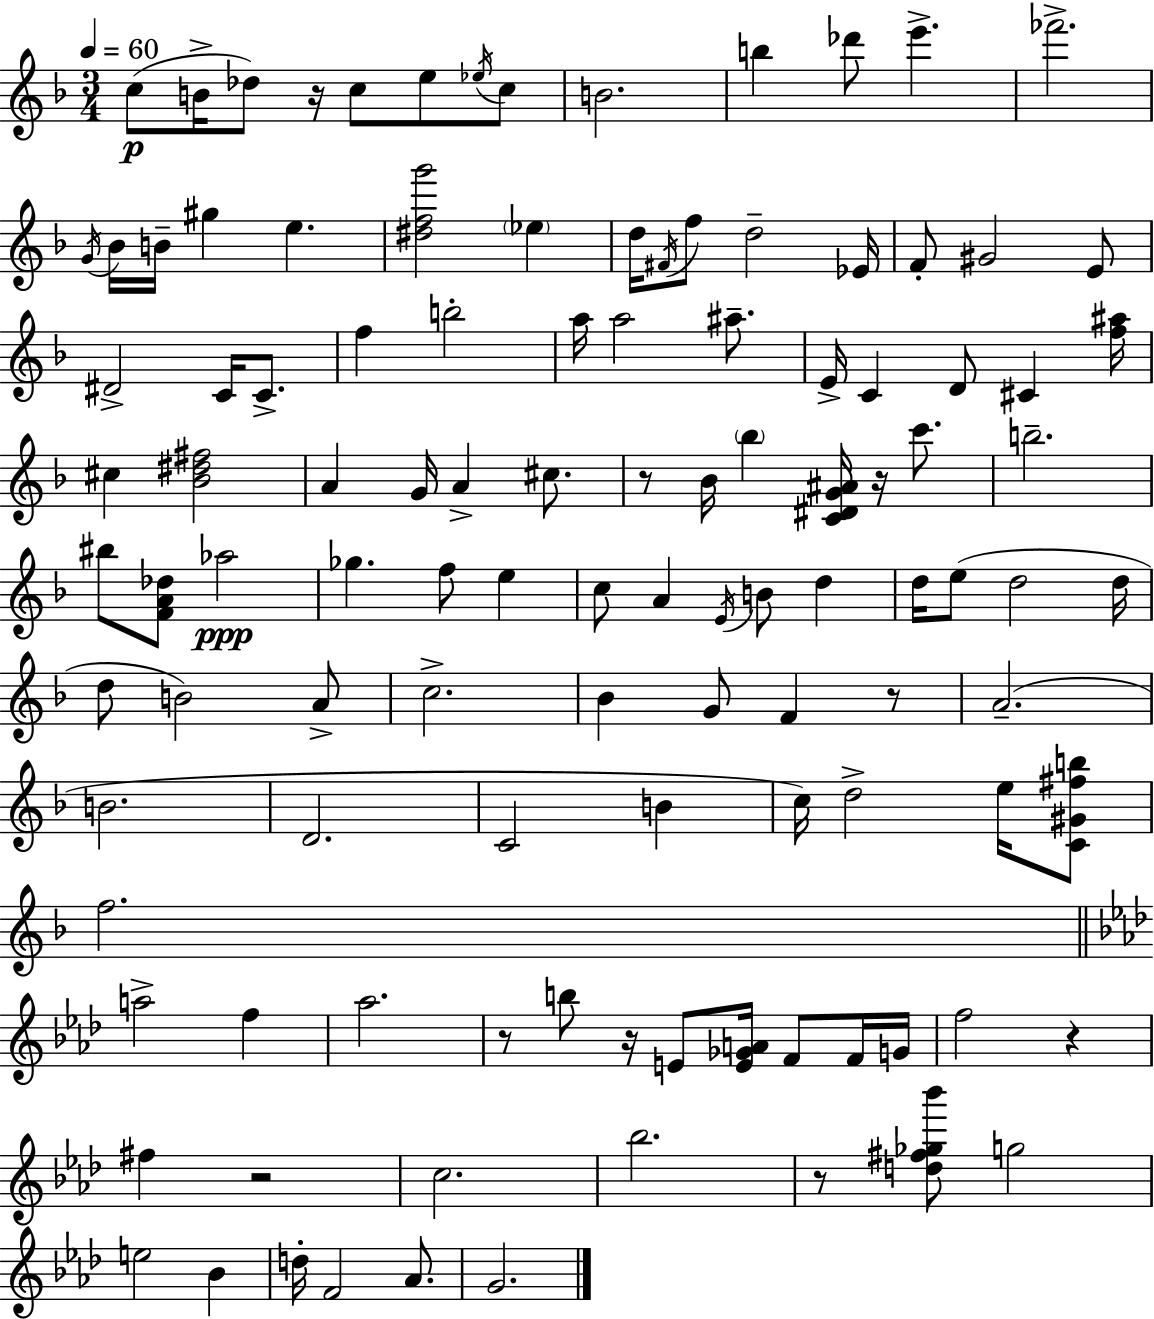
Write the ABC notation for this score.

X:1
T:
M:3/4
L:1/8
Q:1/4=60
K:F
(!p!c !accent!=B/2 _d) z/2 c e {/_e/2} c | =B6 | =b2 _d' !accent!e'3 | !accent!_f'6 |
{/G/2} B/2 !tenuto!=B/2 ^g2 e3 | [^dfg']4 _e2 | d/2 {/^F/2} =f !tenuto!d4 _E/2 | .F ^G4 E |
!accent!^D4 C/2 !accent!C3/2 | f2 .=b4 | a/2 a4 !tenuto!^a3/2 | !accent!E/2 C2 D ^C2 [f^a]/2 |
^c2 [B^d^f]4 | A2 G/2 !accent!A2 ^c3/2 | z B/2 b2 [C^DG^A]/2 z/2 c'3/2 | !tenuto!=b6 |
^b [FA_d] !ppp!_a4 | _g3 f e2 | c A2 {/E/2} =B d2 | d/2 (e d4 d/2 |
d =B4) !accent!A | !accent!c6 | B2 G F2 z | (!tenuto!A6 |
=B6 | D6 | C4 =B2 | c/2) !accent!d4 e/2 [C^G^f=b] |
f6 ||
K:Fm
!accent!=a4 f2 | a6 | z =b z/2 =E [=E_G=A]/2 F F/2 =G/2 | f4 z2 |
^f2 z4 | c6 | b6 | z [=d^f_gb'] =g4 |
=e4 B2 | .=d/2 F4 A3/2 | G6 |]